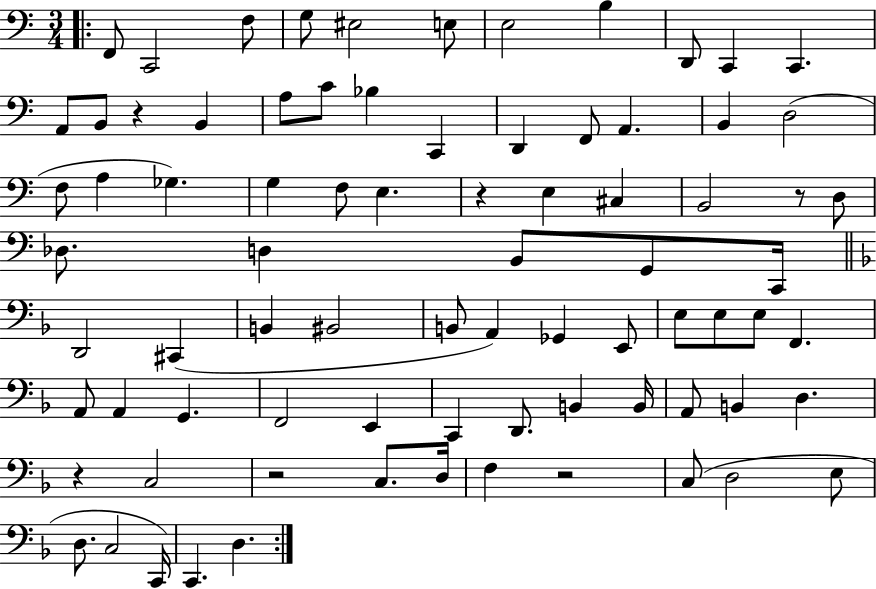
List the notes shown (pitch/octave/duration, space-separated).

F2/e C2/h F3/e G3/e E#3/h E3/e E3/h B3/q D2/e C2/q C2/q. A2/e B2/e R/q B2/q A3/e C4/e Bb3/q C2/q D2/q F2/e A2/q. B2/q D3/h F3/e A3/q Gb3/q. G3/q F3/e E3/q. R/q E3/q C#3/q B2/h R/e D3/e Db3/e. D3/q B2/e G2/e C2/s D2/h C#2/q B2/q B#2/h B2/e A2/q Gb2/q E2/e E3/e E3/e E3/e F2/q. A2/e A2/q G2/q. F2/h E2/q C2/q D2/e. B2/q B2/s A2/e B2/q D3/q. R/q C3/h R/h C3/e. D3/s F3/q R/h C3/e D3/h E3/e D3/e. C3/h C2/s C2/q. D3/q.